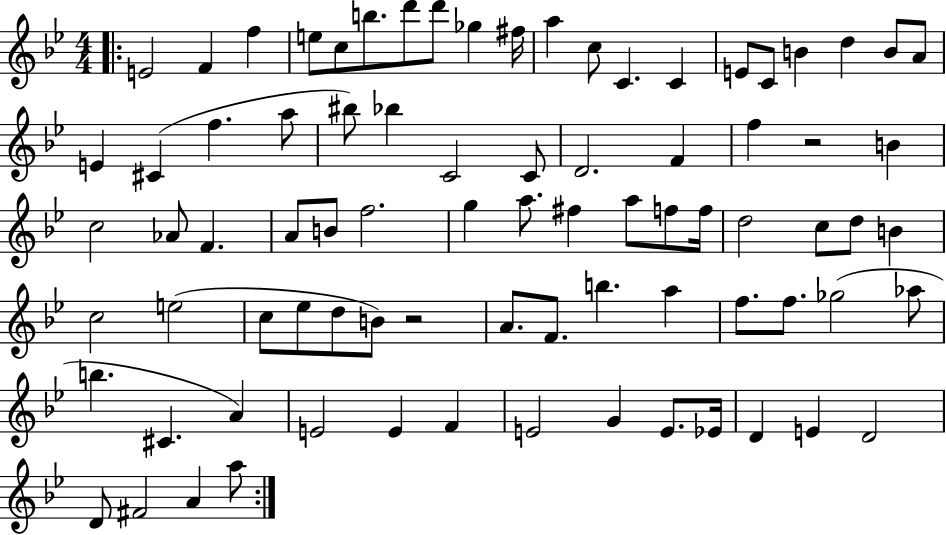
X:1
T:
M:4/4
L:1/8
K:Bb
|: =E4 F2 f2 | =e c =b3/2 d' d' _g2 ^f/2 | a2 c C3 C2 | =E C =B2 d2 =B A |
=E2 (^C2 f3 a | ^b) _b2 C4 C | D6 F2 | f2 z4 =B2 |
c4 _A F3 | A =B f6 | g2 a3/2 ^f2 a =f =f/2 | d4 c d =B2 |
c4 (=e4 | c e d =B) z4 | A3/2 F3/2 =b3 a2 | f3/2 f3/2 (_g4 _a |
=b3 ^C3 A2) | =E4 =E2 F2 | =E4 G2 =E3/2 _E/2 | D2 =E2 D4 |
D ^F4 A2 a :|